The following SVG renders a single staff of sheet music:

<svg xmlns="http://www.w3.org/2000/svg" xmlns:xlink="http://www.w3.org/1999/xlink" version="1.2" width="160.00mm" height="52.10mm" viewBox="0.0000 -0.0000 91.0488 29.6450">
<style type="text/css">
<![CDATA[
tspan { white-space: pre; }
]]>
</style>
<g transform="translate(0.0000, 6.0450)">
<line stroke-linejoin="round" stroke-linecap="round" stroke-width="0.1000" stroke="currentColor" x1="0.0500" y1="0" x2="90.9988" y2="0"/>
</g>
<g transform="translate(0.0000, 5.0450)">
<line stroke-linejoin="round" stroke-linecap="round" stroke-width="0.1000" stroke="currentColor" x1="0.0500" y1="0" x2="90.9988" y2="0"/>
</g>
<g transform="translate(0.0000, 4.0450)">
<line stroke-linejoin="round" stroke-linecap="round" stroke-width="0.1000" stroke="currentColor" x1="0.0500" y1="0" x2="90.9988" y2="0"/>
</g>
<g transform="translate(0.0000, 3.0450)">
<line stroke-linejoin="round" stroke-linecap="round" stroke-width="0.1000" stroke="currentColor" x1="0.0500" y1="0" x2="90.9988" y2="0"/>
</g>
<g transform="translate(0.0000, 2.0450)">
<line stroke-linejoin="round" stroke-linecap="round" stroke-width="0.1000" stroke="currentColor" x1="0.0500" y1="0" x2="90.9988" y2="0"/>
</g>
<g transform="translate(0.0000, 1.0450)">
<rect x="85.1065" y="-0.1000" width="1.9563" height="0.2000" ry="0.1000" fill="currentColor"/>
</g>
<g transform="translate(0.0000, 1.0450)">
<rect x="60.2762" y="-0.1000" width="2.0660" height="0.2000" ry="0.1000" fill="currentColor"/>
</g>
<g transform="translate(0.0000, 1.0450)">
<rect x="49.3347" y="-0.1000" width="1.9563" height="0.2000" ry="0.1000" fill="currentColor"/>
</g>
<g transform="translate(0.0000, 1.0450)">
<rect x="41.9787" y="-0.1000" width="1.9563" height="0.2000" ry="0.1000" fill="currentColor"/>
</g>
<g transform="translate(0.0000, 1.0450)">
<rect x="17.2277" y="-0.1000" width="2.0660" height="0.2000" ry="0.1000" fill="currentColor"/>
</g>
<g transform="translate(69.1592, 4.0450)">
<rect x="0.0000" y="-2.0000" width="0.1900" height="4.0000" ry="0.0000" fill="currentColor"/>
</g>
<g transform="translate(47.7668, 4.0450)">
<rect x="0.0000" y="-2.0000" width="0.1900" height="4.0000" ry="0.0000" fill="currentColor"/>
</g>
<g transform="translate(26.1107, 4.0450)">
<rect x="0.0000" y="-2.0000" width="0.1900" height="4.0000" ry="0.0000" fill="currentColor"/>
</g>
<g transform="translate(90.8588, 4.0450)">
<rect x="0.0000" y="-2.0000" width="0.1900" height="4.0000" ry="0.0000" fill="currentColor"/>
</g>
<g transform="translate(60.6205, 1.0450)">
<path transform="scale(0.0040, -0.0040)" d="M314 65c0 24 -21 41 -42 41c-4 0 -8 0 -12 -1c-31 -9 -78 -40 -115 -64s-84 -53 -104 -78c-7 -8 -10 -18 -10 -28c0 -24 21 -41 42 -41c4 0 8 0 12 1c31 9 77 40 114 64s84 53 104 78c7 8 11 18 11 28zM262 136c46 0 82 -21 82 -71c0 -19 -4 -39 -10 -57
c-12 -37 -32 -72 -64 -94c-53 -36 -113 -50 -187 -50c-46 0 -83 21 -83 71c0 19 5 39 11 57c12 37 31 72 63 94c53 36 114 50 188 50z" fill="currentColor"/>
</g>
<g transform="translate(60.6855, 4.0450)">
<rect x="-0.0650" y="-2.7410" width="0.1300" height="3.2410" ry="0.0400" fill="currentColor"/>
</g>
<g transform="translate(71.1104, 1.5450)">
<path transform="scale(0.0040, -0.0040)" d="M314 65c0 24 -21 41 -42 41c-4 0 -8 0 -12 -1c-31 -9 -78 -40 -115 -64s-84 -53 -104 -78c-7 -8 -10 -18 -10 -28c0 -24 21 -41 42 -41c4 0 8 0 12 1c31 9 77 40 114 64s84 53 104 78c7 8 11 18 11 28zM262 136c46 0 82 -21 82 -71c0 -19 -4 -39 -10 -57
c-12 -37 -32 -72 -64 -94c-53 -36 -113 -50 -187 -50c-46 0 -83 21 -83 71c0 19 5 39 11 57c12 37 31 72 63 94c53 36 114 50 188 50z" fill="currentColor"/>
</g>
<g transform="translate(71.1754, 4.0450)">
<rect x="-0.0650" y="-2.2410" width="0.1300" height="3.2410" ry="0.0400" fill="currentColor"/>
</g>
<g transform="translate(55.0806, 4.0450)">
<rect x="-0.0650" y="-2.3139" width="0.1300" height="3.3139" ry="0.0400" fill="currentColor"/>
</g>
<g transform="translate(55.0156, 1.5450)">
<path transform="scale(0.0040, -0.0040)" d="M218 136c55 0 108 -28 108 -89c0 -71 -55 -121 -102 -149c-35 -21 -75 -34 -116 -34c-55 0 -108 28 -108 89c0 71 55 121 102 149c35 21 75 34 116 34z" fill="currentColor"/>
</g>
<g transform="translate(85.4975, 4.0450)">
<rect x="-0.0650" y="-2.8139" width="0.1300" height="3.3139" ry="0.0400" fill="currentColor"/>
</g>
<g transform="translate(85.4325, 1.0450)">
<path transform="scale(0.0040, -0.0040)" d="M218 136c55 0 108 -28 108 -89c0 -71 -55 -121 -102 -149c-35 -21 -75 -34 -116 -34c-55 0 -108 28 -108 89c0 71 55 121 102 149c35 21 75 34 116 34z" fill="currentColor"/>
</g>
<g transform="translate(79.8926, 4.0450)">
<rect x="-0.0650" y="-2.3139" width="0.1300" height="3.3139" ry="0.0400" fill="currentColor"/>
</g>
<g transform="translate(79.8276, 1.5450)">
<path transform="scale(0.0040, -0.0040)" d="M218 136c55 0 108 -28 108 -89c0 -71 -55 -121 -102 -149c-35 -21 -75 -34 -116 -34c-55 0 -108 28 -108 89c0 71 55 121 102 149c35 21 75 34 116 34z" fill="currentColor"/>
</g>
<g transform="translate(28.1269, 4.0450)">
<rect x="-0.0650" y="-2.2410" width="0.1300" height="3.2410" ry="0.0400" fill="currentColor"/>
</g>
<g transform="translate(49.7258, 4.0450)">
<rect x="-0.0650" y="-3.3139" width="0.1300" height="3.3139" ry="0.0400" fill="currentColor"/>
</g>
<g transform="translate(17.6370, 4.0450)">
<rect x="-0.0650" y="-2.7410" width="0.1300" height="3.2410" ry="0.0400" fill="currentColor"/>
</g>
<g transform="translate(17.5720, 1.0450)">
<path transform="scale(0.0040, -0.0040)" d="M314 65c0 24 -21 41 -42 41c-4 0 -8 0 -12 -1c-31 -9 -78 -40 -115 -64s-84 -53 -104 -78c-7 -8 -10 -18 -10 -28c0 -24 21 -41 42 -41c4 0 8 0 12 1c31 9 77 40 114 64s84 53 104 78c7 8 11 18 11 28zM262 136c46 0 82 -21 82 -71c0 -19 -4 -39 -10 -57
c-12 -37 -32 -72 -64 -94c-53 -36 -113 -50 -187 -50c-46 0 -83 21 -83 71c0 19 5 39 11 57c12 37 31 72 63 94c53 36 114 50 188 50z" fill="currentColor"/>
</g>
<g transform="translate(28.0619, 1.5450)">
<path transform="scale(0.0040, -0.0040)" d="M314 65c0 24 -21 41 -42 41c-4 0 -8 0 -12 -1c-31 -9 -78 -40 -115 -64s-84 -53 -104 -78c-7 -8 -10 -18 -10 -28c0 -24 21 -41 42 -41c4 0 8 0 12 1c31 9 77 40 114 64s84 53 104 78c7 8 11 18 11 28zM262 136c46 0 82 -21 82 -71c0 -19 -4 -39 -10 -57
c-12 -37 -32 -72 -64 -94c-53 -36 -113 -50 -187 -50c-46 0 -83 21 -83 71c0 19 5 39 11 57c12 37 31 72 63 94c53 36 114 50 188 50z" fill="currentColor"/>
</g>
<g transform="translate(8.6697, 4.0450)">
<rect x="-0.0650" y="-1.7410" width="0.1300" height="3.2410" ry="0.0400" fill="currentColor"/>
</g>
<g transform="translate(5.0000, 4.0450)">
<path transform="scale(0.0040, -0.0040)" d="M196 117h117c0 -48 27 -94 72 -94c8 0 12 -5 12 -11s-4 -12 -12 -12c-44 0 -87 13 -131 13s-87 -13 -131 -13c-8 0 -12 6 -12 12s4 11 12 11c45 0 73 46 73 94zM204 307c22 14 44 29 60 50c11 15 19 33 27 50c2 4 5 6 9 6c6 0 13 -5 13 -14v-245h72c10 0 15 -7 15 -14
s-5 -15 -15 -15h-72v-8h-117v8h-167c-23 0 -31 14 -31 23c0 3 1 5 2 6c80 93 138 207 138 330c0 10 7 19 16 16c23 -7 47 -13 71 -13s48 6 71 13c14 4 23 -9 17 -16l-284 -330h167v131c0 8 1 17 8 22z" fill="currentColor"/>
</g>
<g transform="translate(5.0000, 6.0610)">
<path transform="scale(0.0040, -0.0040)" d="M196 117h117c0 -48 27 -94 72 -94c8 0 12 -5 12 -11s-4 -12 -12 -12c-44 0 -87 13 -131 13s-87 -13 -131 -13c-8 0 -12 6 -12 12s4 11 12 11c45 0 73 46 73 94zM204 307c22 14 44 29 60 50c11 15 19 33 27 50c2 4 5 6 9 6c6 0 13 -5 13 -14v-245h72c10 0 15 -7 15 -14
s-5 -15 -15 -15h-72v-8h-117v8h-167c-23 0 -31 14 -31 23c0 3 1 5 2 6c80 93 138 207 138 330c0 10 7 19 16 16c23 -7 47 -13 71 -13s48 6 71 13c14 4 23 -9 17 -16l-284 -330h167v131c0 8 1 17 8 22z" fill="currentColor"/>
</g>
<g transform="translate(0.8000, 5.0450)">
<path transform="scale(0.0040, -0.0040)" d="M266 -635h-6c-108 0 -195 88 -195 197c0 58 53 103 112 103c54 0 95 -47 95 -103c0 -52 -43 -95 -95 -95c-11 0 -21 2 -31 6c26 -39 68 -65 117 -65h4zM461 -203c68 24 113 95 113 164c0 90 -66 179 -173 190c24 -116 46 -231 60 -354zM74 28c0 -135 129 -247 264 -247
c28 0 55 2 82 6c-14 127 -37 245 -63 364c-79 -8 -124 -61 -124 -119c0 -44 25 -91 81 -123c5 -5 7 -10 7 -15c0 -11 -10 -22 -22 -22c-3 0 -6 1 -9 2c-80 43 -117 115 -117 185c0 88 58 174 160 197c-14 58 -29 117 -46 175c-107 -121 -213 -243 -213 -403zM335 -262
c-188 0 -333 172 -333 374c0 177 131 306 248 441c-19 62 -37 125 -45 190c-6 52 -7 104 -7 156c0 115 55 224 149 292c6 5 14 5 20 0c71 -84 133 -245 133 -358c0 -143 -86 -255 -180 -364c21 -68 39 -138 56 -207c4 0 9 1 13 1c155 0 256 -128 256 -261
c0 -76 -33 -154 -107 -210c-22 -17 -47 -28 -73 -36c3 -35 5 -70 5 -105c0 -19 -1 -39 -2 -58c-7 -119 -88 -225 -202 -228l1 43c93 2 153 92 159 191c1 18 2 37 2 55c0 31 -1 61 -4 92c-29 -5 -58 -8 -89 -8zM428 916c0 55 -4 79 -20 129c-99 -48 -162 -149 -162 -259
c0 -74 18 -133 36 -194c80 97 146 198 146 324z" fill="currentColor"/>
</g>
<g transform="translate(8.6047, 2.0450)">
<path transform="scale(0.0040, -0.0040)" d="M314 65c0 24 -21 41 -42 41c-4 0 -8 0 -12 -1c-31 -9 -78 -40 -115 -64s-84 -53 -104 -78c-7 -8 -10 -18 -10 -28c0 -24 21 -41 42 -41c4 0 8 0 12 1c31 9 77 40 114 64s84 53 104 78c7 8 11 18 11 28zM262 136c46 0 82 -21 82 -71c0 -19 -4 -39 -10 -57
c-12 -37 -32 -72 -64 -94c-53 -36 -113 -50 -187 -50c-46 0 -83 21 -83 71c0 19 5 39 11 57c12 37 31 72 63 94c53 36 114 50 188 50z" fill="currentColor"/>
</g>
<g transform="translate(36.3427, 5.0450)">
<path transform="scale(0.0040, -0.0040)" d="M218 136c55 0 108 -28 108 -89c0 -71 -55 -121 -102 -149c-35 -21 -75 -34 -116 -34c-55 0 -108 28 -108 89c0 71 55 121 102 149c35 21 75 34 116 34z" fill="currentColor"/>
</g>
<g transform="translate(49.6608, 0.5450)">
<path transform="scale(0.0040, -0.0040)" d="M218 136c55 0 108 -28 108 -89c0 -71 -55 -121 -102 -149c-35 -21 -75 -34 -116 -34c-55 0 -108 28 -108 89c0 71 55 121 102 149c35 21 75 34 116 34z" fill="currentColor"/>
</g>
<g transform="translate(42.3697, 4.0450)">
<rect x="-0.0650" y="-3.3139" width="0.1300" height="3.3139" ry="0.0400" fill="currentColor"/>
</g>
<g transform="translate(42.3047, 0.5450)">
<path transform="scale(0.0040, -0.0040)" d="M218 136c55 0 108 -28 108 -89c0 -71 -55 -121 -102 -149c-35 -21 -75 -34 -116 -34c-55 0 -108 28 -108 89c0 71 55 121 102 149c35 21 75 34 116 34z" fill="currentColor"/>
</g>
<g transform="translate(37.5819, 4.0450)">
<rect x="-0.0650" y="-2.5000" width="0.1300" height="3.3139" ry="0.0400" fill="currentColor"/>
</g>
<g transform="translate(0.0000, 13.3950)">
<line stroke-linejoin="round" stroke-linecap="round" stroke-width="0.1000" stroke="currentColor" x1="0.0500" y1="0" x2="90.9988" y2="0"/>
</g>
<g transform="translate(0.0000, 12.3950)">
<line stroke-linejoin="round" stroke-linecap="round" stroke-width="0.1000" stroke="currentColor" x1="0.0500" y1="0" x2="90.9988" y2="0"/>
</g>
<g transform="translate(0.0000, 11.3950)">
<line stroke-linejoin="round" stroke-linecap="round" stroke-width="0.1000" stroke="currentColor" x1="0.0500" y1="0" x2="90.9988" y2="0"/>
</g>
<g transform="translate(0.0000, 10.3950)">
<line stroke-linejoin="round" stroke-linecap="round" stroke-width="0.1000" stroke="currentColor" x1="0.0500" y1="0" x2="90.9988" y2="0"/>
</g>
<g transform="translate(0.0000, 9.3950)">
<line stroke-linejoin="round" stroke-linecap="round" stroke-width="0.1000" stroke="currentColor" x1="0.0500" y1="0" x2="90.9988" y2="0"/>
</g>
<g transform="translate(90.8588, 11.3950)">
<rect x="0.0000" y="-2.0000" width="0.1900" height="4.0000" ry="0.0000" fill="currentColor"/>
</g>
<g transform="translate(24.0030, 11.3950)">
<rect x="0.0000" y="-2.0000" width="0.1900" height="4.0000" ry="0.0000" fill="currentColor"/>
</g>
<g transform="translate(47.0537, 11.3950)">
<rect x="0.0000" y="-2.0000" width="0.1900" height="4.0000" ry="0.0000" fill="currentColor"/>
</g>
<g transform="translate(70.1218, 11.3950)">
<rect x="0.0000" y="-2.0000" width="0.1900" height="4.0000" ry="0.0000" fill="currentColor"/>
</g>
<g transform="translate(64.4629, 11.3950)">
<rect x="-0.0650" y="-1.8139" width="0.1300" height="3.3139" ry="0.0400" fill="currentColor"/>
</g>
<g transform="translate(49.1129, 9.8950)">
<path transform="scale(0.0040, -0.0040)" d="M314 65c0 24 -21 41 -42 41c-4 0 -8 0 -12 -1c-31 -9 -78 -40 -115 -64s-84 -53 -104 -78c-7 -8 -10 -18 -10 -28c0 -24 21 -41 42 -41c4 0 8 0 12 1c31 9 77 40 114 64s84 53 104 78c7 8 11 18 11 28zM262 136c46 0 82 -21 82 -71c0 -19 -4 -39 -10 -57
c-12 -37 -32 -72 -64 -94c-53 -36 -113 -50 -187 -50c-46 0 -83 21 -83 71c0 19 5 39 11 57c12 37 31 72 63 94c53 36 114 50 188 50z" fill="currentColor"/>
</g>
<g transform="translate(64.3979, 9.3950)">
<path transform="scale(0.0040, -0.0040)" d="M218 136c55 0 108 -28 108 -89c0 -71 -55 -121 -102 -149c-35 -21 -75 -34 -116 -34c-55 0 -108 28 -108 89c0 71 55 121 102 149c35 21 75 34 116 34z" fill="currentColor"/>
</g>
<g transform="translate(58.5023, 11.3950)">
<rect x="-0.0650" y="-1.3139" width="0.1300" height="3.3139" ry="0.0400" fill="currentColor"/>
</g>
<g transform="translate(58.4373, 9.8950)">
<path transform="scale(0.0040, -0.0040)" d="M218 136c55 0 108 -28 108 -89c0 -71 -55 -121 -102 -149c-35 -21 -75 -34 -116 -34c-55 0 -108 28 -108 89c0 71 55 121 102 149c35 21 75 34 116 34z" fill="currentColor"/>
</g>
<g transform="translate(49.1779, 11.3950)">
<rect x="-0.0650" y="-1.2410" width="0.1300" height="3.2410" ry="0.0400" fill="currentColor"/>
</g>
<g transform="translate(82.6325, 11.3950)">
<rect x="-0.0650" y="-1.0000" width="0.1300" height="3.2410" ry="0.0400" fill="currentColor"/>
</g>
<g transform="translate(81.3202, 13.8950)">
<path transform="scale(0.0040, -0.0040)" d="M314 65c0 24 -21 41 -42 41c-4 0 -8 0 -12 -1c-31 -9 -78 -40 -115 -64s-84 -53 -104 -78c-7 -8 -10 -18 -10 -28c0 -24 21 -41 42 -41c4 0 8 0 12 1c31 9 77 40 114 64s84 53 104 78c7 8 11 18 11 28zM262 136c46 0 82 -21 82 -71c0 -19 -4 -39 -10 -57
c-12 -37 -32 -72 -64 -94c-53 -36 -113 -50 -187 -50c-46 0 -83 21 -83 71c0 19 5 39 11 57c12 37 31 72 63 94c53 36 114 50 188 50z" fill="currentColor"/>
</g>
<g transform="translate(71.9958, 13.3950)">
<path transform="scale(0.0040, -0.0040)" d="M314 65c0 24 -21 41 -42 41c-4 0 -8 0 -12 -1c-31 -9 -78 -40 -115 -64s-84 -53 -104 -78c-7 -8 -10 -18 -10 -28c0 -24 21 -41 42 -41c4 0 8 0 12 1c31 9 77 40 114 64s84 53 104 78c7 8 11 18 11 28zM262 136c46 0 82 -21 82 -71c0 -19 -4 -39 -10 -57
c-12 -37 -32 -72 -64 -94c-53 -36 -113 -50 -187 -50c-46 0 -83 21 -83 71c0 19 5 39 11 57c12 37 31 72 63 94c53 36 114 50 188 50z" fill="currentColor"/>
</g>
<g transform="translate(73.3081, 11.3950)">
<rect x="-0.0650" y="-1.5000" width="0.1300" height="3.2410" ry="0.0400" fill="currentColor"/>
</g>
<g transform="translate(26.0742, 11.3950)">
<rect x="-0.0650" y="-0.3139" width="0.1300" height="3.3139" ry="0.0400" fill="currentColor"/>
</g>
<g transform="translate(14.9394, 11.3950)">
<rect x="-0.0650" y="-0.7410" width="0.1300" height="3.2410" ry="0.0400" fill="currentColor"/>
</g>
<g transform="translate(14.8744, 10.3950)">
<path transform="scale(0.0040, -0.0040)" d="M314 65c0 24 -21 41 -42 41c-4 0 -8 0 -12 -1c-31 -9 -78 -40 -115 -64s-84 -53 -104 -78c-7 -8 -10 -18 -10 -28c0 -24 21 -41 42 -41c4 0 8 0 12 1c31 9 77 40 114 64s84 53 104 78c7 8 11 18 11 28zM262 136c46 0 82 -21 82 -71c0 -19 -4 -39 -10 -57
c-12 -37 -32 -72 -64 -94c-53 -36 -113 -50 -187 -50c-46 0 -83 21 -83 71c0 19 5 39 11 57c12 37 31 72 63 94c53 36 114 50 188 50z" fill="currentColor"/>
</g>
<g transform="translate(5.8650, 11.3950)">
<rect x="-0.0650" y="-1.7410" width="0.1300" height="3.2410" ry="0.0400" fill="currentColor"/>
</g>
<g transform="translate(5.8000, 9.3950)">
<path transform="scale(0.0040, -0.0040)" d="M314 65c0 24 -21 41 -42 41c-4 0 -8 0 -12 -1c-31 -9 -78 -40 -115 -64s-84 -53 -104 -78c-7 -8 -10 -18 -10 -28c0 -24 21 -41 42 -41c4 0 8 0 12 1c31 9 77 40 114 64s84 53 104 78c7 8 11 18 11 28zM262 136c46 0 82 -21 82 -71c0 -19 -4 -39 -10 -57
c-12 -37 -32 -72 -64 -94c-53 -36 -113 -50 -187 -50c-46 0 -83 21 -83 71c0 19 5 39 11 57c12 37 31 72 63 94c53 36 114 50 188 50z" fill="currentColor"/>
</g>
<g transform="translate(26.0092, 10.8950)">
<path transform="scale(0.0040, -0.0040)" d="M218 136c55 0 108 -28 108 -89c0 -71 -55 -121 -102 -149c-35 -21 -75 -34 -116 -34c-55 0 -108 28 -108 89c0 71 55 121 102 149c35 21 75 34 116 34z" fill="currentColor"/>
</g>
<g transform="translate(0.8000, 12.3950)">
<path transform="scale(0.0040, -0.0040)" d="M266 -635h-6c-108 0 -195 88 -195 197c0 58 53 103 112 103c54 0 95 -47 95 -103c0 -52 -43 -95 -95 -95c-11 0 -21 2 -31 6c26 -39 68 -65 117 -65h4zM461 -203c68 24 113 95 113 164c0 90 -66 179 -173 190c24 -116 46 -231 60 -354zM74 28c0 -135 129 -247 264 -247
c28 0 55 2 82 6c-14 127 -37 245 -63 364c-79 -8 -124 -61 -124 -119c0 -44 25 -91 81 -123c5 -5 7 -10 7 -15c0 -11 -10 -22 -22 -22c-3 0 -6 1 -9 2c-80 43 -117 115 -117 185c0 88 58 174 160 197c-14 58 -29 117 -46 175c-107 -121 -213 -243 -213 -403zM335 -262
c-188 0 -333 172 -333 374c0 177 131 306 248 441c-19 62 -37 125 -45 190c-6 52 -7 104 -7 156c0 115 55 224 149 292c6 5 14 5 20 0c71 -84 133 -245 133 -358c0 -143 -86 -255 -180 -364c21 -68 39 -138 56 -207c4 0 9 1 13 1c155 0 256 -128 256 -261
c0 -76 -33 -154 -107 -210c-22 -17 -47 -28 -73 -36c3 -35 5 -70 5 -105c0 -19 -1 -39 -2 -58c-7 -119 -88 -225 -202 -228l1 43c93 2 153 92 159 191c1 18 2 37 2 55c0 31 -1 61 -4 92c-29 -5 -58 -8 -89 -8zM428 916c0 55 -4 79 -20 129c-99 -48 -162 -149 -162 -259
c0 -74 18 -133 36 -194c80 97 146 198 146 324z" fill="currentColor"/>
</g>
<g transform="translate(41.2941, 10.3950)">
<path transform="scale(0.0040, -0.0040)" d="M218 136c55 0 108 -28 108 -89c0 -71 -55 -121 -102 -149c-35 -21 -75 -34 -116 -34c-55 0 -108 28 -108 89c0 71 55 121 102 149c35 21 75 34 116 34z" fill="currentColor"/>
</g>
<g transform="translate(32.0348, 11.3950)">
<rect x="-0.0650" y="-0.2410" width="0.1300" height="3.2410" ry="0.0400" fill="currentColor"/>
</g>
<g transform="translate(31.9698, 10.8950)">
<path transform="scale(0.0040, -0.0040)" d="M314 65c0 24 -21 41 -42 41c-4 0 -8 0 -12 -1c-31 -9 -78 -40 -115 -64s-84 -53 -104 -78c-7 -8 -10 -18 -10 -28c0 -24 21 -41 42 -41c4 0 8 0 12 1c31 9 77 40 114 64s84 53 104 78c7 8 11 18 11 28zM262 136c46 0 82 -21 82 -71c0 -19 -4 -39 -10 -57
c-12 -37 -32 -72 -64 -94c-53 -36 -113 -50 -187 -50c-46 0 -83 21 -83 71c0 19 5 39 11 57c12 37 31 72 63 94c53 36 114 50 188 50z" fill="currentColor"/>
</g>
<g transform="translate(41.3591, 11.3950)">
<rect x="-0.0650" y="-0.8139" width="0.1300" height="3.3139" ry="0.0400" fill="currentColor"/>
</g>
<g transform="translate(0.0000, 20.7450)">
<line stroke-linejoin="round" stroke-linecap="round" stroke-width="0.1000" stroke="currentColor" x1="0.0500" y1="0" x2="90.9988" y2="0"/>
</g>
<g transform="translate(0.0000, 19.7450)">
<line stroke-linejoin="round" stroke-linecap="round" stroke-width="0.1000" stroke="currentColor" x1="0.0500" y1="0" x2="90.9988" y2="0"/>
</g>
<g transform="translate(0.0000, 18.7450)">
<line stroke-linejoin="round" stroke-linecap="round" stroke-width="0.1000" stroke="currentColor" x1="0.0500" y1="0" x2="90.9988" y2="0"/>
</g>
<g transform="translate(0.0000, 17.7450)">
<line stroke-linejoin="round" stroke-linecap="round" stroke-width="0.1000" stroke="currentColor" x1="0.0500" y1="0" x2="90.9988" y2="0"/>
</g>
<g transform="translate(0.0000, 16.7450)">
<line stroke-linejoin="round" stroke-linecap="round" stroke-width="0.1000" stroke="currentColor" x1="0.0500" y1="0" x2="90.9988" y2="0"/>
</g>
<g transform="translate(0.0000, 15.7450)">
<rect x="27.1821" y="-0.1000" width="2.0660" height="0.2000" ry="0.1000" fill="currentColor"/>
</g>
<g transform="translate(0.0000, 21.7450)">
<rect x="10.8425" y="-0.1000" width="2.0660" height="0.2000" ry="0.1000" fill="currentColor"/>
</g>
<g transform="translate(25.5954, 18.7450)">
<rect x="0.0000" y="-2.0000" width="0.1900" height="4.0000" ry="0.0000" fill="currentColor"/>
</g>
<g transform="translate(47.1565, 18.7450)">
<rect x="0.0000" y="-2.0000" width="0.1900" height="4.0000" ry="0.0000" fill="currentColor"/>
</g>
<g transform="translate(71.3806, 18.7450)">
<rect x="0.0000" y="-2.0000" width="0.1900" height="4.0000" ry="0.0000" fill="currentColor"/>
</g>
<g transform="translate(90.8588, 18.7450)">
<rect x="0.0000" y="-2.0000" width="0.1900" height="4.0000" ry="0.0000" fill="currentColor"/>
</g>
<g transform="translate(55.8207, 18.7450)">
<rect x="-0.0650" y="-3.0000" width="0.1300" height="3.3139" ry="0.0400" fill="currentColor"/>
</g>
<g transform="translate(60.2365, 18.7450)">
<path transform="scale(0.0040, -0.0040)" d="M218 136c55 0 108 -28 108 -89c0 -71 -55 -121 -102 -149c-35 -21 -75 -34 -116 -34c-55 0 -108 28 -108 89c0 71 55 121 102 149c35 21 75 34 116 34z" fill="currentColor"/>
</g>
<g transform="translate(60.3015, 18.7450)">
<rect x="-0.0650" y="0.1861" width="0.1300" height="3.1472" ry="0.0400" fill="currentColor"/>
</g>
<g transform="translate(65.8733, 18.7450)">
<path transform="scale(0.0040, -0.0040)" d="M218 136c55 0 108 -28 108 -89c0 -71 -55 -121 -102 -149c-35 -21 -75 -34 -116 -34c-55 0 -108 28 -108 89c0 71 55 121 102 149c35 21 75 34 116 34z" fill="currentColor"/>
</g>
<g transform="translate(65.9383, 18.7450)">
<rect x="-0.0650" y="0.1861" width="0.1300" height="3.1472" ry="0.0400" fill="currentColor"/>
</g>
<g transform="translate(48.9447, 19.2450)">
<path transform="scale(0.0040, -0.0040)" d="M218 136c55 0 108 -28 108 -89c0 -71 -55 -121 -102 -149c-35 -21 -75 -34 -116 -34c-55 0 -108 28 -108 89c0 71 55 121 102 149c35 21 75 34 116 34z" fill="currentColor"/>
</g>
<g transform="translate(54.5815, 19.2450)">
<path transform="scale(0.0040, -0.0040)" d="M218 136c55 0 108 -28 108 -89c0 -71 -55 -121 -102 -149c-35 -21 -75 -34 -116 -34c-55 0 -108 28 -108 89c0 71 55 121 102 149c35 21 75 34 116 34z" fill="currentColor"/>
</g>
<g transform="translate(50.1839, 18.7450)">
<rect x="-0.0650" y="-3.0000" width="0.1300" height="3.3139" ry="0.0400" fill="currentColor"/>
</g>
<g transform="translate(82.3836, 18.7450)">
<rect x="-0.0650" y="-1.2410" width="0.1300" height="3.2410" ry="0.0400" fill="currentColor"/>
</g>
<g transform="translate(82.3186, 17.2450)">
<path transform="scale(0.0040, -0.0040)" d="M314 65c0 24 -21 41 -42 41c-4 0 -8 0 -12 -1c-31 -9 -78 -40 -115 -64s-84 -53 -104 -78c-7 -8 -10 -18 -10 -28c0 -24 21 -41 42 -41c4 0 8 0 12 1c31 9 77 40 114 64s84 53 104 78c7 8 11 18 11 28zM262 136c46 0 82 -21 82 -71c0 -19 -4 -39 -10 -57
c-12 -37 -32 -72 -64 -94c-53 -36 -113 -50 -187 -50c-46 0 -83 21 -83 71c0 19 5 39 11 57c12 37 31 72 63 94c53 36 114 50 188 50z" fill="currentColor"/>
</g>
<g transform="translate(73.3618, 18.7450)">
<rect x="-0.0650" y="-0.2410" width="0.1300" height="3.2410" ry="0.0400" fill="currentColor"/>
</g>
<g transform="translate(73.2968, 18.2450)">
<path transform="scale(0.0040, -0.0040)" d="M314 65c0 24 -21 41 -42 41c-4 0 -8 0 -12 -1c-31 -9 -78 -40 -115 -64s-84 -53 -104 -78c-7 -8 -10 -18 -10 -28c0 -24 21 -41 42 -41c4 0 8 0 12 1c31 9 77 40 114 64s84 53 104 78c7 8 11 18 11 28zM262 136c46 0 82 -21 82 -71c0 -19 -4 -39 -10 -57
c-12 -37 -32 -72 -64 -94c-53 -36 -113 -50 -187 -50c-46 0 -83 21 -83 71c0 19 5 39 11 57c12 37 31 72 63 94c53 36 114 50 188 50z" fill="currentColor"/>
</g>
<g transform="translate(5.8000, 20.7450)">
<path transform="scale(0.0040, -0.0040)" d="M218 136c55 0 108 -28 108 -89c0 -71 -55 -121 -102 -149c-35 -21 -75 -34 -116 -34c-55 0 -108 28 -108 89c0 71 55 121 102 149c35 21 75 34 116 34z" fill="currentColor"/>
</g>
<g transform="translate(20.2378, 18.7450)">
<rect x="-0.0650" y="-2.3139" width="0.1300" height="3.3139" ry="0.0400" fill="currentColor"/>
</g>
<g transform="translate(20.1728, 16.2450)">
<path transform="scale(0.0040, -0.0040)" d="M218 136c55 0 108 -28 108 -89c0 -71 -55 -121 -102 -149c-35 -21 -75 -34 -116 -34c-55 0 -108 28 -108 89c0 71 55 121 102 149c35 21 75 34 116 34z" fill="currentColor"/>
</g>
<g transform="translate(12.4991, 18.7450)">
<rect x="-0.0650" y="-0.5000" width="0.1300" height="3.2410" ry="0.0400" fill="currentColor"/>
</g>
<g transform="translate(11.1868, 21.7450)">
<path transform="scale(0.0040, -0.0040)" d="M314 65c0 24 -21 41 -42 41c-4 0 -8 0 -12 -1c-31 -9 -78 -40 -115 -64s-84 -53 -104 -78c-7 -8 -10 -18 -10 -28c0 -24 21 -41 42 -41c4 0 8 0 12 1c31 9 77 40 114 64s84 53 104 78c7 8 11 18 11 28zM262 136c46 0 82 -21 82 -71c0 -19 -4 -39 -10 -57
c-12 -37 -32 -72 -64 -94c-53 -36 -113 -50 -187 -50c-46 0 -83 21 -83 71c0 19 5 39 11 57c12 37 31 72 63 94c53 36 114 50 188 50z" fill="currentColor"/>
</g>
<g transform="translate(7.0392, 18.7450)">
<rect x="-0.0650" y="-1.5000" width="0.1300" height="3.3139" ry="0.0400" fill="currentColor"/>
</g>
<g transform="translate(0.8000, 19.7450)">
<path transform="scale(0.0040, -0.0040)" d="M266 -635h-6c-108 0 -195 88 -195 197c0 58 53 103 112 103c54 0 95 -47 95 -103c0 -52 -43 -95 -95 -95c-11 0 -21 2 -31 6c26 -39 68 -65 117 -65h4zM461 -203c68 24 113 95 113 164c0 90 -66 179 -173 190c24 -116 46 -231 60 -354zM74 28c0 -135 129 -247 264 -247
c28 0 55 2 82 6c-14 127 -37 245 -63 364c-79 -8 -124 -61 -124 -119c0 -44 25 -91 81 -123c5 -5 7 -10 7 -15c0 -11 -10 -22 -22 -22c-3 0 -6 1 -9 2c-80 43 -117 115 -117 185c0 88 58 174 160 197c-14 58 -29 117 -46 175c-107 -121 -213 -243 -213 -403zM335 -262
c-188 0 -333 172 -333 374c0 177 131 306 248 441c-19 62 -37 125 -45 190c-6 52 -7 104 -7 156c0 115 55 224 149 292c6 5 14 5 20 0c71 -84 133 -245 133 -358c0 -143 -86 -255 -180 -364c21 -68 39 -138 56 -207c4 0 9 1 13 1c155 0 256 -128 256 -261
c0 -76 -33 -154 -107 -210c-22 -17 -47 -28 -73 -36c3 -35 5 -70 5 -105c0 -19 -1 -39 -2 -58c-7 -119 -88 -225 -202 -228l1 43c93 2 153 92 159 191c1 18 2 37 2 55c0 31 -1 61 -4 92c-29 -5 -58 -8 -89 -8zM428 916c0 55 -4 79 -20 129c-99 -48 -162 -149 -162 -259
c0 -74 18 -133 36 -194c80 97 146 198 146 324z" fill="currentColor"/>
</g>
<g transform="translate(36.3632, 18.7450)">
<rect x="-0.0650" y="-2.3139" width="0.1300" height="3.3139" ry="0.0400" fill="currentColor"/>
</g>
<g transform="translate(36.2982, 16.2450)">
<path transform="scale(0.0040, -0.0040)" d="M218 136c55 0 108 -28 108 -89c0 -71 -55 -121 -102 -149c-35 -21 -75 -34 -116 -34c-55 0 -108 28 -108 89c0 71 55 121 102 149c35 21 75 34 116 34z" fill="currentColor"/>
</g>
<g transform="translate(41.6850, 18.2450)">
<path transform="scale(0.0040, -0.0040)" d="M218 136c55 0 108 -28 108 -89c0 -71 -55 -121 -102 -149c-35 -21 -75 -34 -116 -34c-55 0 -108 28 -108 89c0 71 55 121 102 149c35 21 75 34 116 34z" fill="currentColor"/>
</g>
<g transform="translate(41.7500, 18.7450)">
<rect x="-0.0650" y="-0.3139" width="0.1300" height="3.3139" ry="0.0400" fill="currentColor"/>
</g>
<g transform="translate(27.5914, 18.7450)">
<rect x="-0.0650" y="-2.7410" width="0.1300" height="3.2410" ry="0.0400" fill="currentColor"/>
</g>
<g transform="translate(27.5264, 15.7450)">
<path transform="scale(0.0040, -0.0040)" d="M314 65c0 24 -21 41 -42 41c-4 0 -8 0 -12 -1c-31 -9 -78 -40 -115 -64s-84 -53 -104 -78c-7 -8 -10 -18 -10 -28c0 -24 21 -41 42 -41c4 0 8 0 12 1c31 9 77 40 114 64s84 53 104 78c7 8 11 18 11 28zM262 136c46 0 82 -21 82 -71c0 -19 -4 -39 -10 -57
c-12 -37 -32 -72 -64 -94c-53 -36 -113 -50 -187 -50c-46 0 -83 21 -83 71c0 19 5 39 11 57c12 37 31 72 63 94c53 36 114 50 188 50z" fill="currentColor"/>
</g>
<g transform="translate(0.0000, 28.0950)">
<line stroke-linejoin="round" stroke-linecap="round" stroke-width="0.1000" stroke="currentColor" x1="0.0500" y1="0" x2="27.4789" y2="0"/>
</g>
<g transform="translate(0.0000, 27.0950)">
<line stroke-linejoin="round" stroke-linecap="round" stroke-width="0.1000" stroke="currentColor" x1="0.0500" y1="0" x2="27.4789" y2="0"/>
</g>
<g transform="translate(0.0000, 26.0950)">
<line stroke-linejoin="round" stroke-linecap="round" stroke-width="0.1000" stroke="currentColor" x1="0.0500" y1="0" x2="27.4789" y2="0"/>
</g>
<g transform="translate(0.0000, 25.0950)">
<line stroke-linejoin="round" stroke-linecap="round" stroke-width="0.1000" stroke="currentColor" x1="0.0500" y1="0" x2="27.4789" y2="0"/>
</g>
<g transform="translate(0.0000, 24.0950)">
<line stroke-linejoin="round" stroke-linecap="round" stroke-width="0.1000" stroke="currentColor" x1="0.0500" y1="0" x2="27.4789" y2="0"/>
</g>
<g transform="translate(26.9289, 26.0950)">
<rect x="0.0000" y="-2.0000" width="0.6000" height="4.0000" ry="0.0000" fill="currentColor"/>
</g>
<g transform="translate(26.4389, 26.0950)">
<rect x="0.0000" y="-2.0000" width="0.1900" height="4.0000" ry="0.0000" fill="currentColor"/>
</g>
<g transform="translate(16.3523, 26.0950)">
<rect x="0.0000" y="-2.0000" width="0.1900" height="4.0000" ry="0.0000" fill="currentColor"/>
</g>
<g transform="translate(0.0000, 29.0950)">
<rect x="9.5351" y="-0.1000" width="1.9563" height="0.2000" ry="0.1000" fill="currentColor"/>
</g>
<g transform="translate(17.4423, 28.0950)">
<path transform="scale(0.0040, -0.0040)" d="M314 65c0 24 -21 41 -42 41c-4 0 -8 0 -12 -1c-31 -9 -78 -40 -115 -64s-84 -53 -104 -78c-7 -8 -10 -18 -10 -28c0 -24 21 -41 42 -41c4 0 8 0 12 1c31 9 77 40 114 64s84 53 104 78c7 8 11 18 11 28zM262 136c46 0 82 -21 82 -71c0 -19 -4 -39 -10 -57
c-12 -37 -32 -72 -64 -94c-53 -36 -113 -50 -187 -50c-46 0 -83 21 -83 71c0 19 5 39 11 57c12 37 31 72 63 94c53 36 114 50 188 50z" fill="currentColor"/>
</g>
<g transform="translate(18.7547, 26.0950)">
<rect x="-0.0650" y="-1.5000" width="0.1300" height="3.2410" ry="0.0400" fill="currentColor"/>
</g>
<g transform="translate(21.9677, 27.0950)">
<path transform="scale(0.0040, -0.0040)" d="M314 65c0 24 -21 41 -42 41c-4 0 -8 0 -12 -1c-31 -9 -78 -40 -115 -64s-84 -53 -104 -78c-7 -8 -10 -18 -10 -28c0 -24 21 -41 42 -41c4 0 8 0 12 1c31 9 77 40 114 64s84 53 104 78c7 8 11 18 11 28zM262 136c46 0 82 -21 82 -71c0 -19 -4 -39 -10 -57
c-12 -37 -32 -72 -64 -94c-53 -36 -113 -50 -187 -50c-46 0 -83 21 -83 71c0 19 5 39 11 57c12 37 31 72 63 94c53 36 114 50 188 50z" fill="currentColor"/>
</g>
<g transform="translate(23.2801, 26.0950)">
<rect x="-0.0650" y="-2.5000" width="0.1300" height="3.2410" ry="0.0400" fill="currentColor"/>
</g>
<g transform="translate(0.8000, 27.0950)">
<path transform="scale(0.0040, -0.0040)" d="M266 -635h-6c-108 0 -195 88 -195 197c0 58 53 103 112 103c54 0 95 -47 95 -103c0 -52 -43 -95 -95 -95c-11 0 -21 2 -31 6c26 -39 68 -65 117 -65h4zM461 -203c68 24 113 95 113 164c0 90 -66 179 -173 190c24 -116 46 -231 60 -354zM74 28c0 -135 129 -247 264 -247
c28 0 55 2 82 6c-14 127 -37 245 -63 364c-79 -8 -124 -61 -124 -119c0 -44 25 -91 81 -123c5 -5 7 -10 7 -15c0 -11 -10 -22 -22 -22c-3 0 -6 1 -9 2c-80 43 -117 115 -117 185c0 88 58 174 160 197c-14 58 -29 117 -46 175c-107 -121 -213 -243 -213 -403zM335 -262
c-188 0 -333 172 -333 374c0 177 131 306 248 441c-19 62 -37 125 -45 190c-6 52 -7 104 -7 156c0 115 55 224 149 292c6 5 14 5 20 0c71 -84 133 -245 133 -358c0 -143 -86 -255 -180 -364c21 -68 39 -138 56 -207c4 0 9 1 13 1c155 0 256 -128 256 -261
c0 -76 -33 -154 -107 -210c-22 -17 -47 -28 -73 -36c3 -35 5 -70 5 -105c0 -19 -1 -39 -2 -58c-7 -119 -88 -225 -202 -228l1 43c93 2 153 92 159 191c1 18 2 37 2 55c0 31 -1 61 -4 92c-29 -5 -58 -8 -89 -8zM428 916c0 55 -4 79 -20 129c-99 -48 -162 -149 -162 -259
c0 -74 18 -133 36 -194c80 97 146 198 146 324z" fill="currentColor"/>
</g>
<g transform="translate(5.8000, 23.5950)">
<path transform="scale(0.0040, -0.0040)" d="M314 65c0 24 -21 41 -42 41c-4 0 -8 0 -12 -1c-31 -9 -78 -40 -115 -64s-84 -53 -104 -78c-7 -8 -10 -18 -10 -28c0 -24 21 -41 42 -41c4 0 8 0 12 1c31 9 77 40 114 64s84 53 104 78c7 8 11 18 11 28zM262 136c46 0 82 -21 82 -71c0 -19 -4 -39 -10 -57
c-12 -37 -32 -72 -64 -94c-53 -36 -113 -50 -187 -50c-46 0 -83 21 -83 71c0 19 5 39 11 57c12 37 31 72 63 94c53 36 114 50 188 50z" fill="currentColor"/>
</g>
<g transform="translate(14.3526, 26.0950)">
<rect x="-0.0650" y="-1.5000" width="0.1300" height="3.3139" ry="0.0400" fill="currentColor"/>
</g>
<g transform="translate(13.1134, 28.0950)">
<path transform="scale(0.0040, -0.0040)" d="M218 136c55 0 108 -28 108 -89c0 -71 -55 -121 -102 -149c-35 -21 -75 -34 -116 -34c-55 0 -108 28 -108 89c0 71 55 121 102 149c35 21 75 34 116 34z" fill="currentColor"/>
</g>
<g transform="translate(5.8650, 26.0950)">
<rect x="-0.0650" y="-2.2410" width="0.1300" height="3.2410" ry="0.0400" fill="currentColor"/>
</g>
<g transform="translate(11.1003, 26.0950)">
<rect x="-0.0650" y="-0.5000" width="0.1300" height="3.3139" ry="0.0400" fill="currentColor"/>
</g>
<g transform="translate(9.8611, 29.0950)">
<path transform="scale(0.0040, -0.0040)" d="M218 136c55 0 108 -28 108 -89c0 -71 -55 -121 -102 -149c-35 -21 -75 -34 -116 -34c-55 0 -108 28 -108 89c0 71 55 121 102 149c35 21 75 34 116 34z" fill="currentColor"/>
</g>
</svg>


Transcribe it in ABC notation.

X:1
T:
M:4/4
L:1/8
K:C
f4 a4 | g4 G2 b2 | b2 g2 a4 | g4 g2 a2 |
f4 d4 | c2 c4 d2 | e4 e2 f2 | E4 D4 |
E2 C4 g2 | a4 g2 c2 | A2 A2 B2 B2 | c4 e4 |
g4 C2 E2 | E4 G4 |]